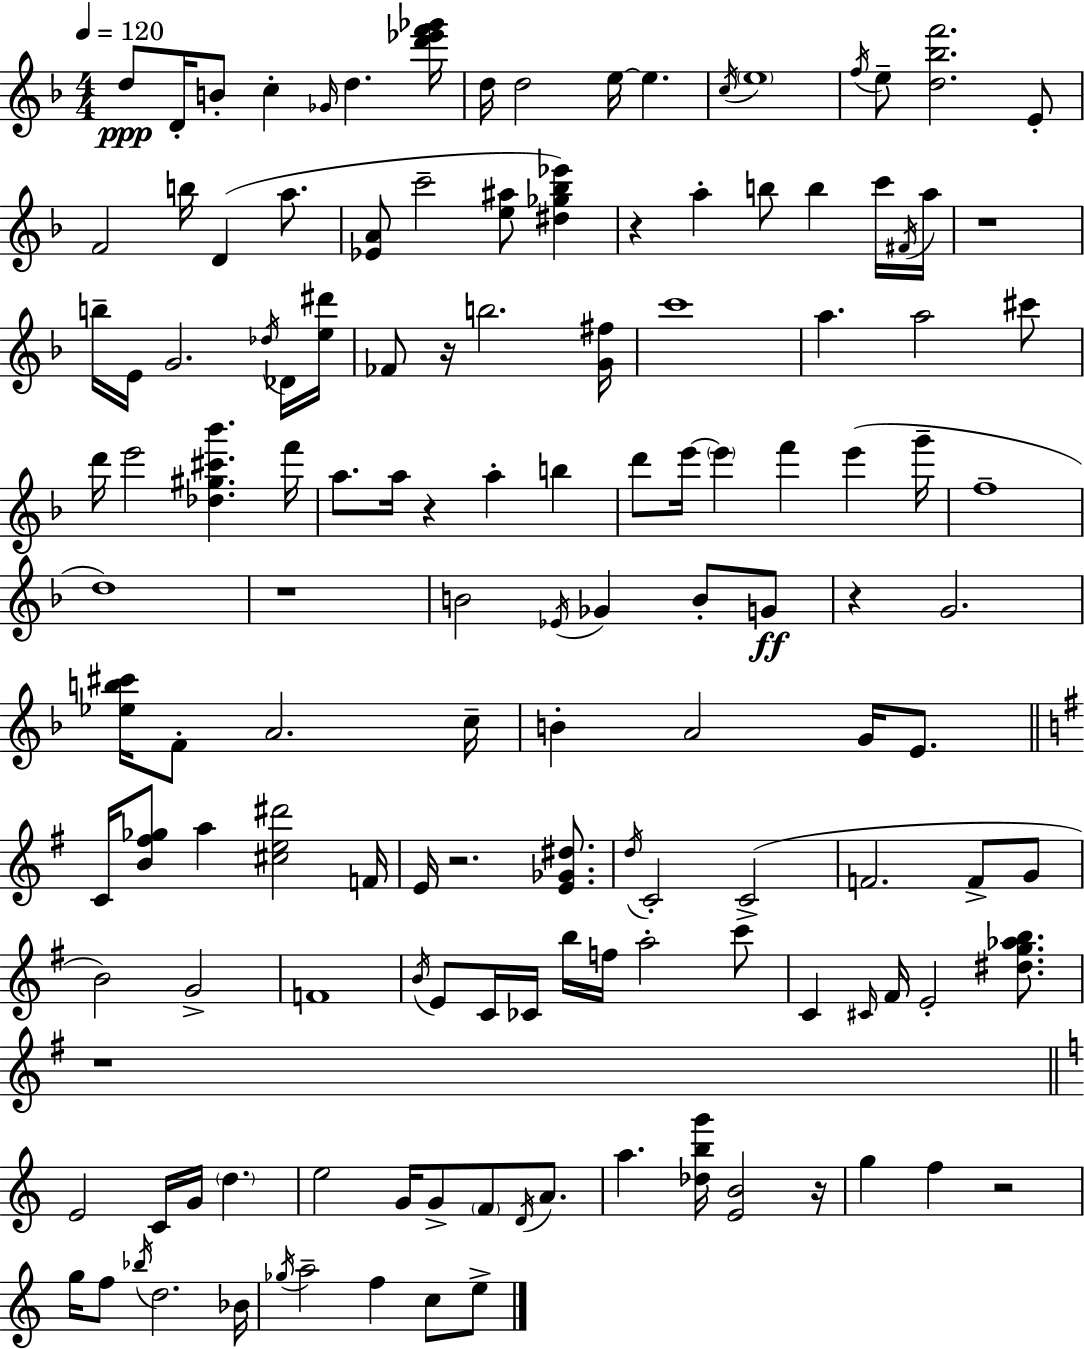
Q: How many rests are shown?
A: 10